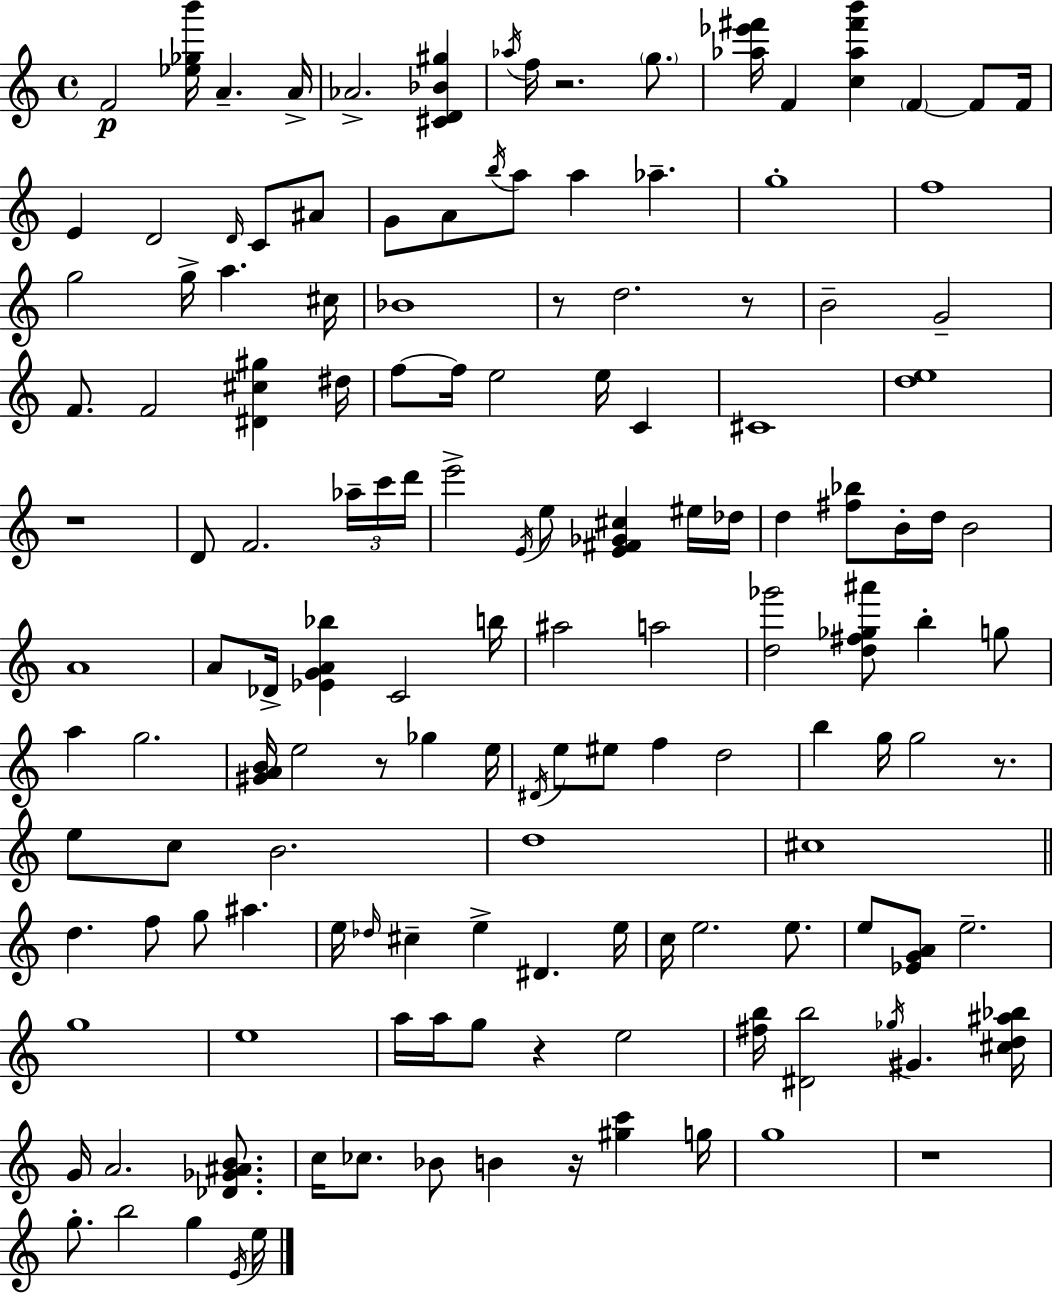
F4/h [Eb5,Gb5,B6]/s A4/q. A4/s Ab4/h. [C#4,D4,Bb4,G#5]/q {Ab5/s} F5/s R/h. G5/e. [Ab5,Eb6,F#6]/s F4/q [C5,Ab5,F#6,B6]/q F4/q F4/e F4/s E4/q D4/h {D4/s} C4/e A#4/e G4/e A4/e {B5/s} A5/e A5/q Ab5/q. G5/w F5/w G5/h G5/s A5/q. C#5/s Bb4/w R/e D5/h. R/e B4/h G4/h F4/e. F4/h [D#4,C#5,G#5]/q D#5/s F5/e F5/s E5/h E5/s C4/q C#4/w [D5,E5]/w R/w D4/e F4/h. 3(Ab5/s C6/s D6/s) E6/h {E4/s} E5/e [E4,F#4,Gb4,C#5]/q E#5/s Db5/s D5/q [F#5,Bb5]/e B4/s D5/s B4/h A4/w A4/e Db4/s [Eb4,G4,A4,Bb5]/q C4/h B5/s A#5/h A5/h [D5,Gb6]/h [D5,F#5,Gb5,A#6]/e B5/q G5/e A5/q G5/h. [G#4,A4,B4]/s E5/h R/e Gb5/q E5/s {D#4/s} E5/e E#5/e F5/q D5/h B5/q G5/s G5/h R/e. E5/e C5/e B4/h. D5/w C#5/w D5/q. F5/e G5/e A#5/q. E5/s {Db5/s} C#5/q E5/q D#4/q. E5/s C5/s E5/h. E5/e. E5/e [Eb4,G4,A4]/e E5/h. G5/w E5/w A5/s A5/s G5/e R/q E5/h [F#5,B5]/s [D#4,B5]/h {Gb5/s} G#4/q. [C#5,D5,A#5,Bb5]/s G4/s A4/h. [Db4,Gb4,A#4,B4]/e. C5/s Cb5/e. Bb4/e B4/q R/s [G#5,C6]/q G5/s G5/w R/w G5/e. B5/h G5/q {E4/s} E5/s